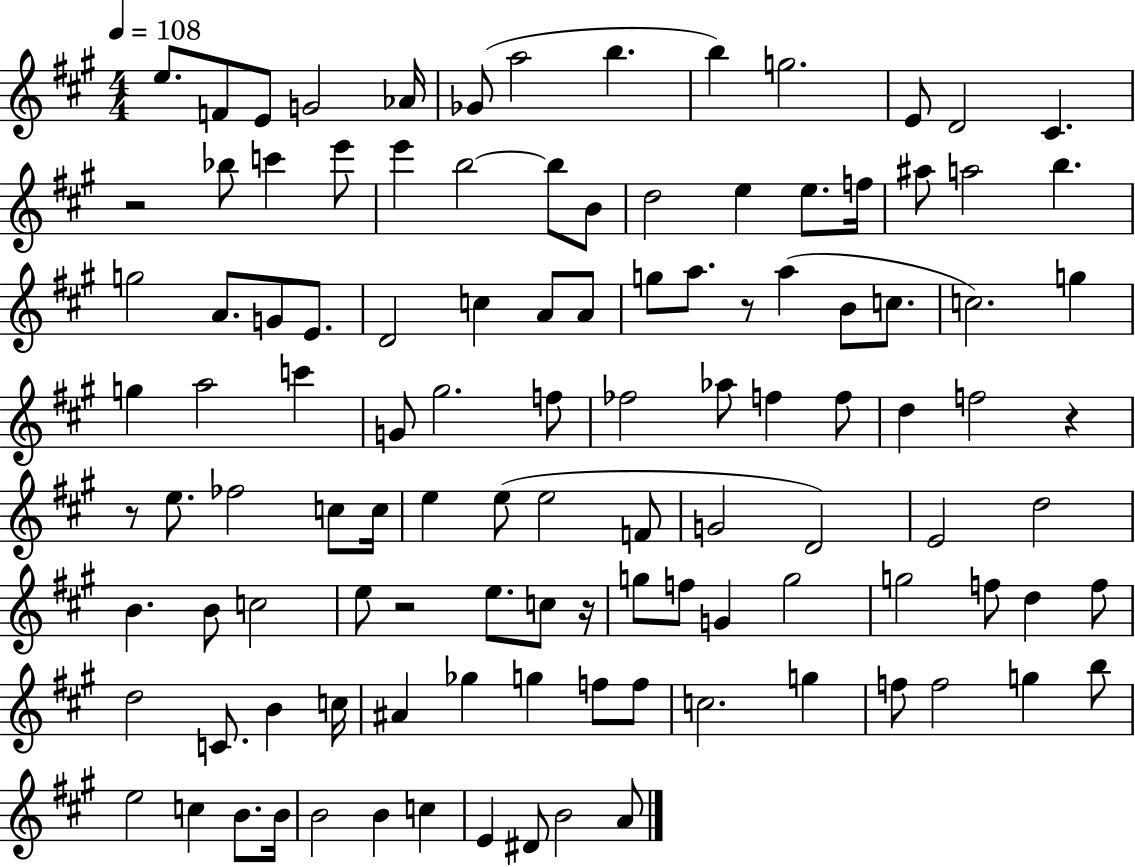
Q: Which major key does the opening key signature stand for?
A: A major